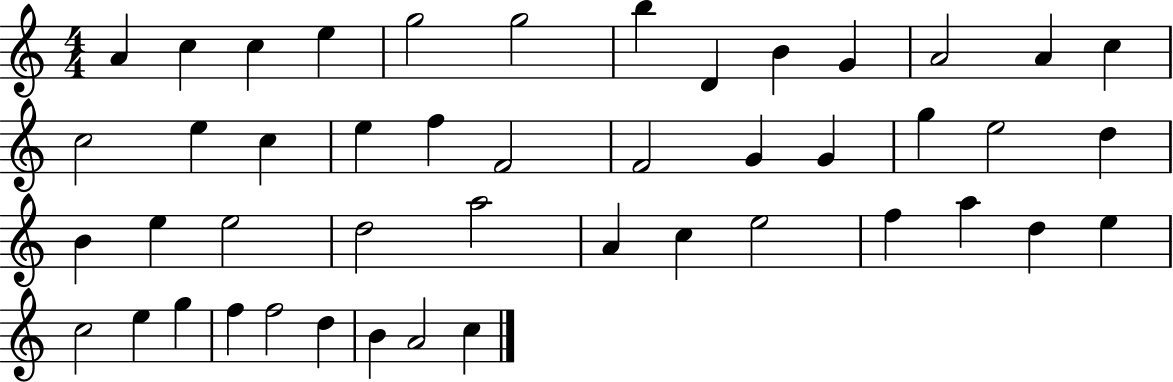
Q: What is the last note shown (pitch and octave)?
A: C5